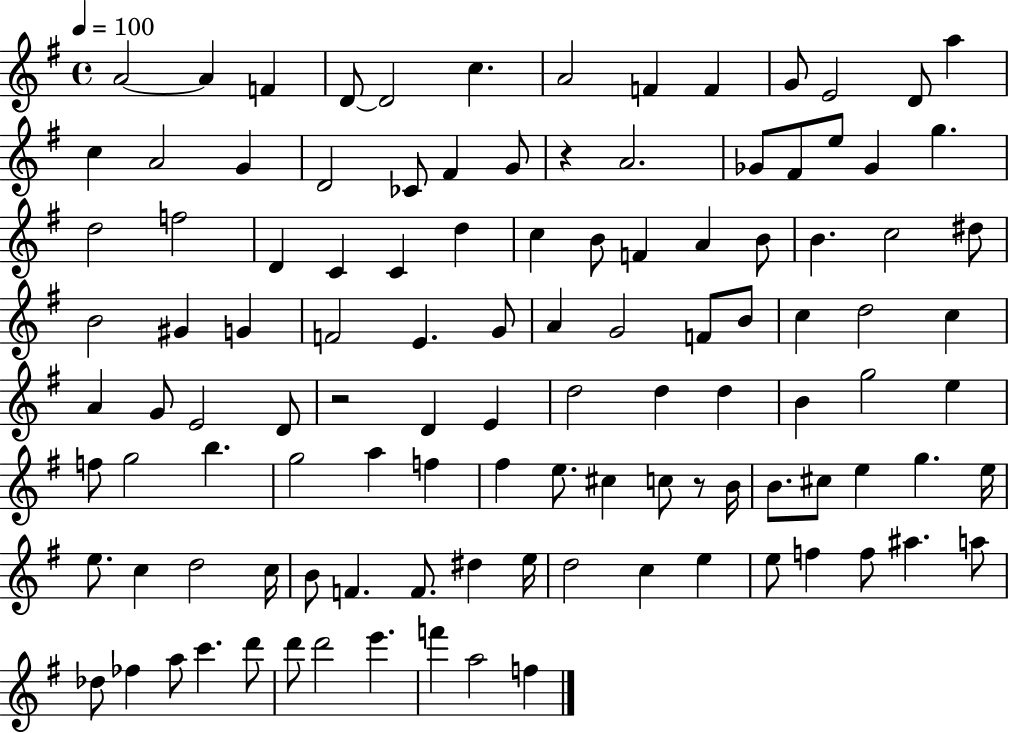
X:1
T:
M:C
L:1/8
Q:1/4=100
K:G
A4- A2 =F2 | D- D4 c3 | A4 =F2 =F2 | G E4 D a2 |
c2 A4 G2 | D4 _C F2 G | z2 A6 | _G F e _G2 =g3 |
d4 =f4 | D2 C2 C2 d2 | c2 B =F2 A2 B | B3 c4 ^d |
B4 ^G2 =G2 | =F4 E3 G | A2 G4 =F B | c2 d4 c2 |
A2 G E4 D | z4 D2 E2 | d4 d2 d2 | B2 g4 e2 |
=f g4 b3 | g4 a2 =f2 | f2 e3/2 ^c2 =c z B/2 | B3/2 ^c e2 g3 e/2 |
e3/2 c2 d4 c/2 | B =F3 =F3/2 ^d2 e/2 | d4 c2 e2 | e =f2 =f ^a3 =a |
_d _f2 a c'3 =d' | d' d'4 e'3 | =f'2 a4 =f2 |]